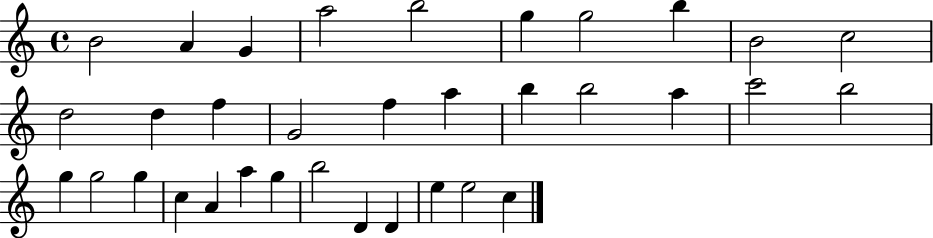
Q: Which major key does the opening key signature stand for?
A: C major